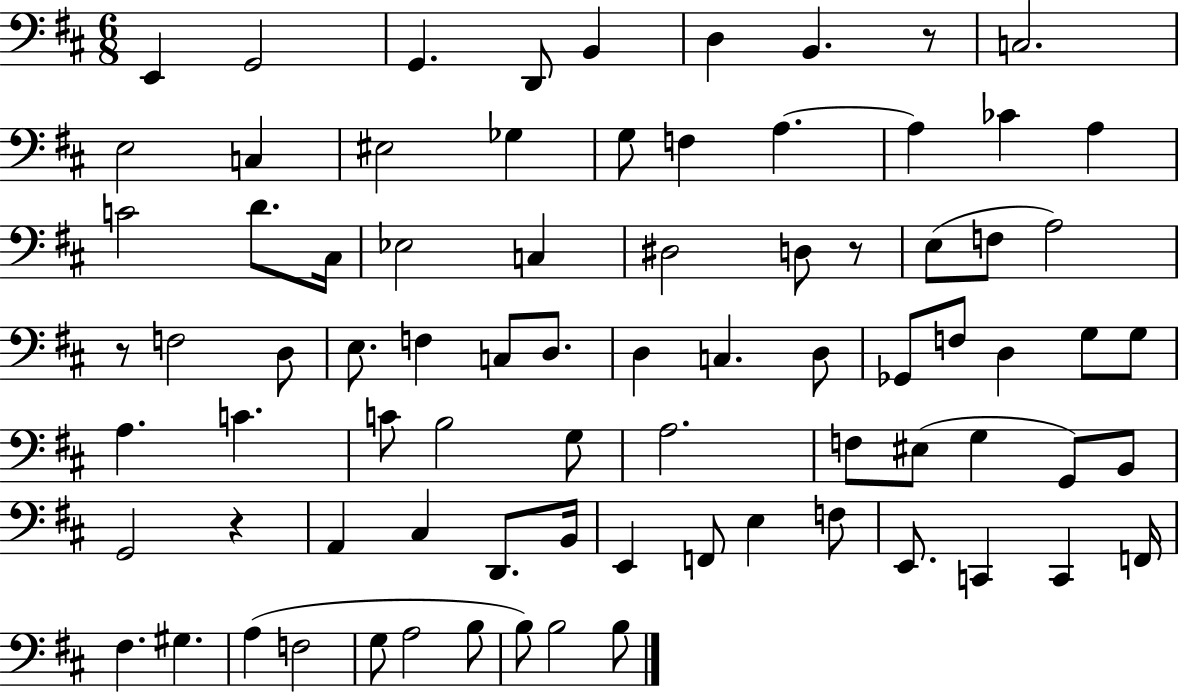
{
  \clef bass
  \numericTimeSignature
  \time 6/8
  \key d \major
  e,4 g,2 | g,4. d,8 b,4 | d4 b,4. r8 | c2. | \break e2 c4 | eis2 ges4 | g8 f4 a4.~ | a4 ces'4 a4 | \break c'2 d'8. cis16 | ees2 c4 | dis2 d8 r8 | e8( f8 a2) | \break r8 f2 d8 | e8. f4 c8 d8. | d4 c4. d8 | ges,8 f8 d4 g8 g8 | \break a4. c'4. | c'8 b2 g8 | a2. | f8 eis8( g4 g,8) b,8 | \break g,2 r4 | a,4 cis4 d,8. b,16 | e,4 f,8 e4 f8 | e,8. c,4 c,4 f,16 | \break fis4. gis4. | a4( f2 | g8 a2 b8 | b8) b2 b8 | \break \bar "|."
}